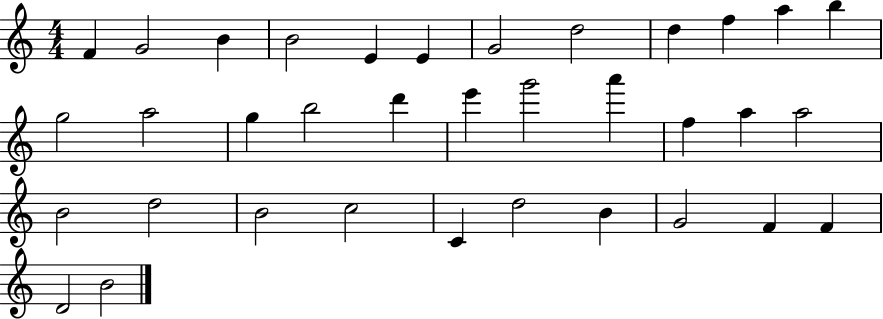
X:1
T:
M:4/4
L:1/8
K:C
F2 G4 B2 | B4 E2 E2 | G4 d4 | d2 f2 a2 b2 |
g4 a4 | g2 b4 d'2 | e'2 g'4 a'2 | f2 a2 a4 |
B4 d4 | B4 c4 | C2 d4 B2 | G4 F2 F2 |
D4 B4 |]